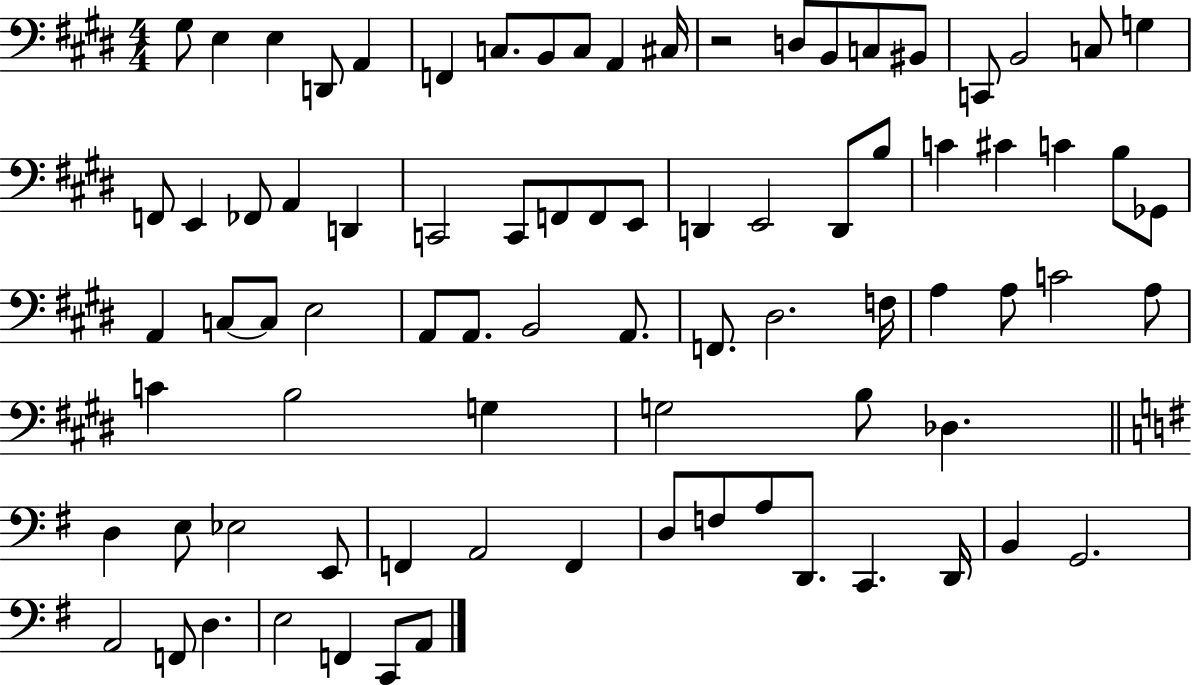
{
  \clef bass
  \numericTimeSignature
  \time 4/4
  \key e \major
  gis8 e4 e4 d,8 a,4 | f,4 c8. b,8 c8 a,4 cis16 | r2 d8 b,8 c8 bis,8 | c,8 b,2 c8 g4 | \break f,8 e,4 fes,8 a,4 d,4 | c,2 c,8 f,8 f,8 e,8 | d,4 e,2 d,8 b8 | c'4 cis'4 c'4 b8 ges,8 | \break a,4 c8~ c8 e2 | a,8 a,8. b,2 a,8. | f,8. dis2. f16 | a4 a8 c'2 a8 | \break c'4 b2 g4 | g2 b8 des4. | \bar "||" \break \key e \minor d4 e8 ees2 e,8 | f,4 a,2 f,4 | d8 f8 a8 d,8. c,4. d,16 | b,4 g,2. | \break a,2 f,8 d4. | e2 f,4 c,8 a,8 | \bar "|."
}